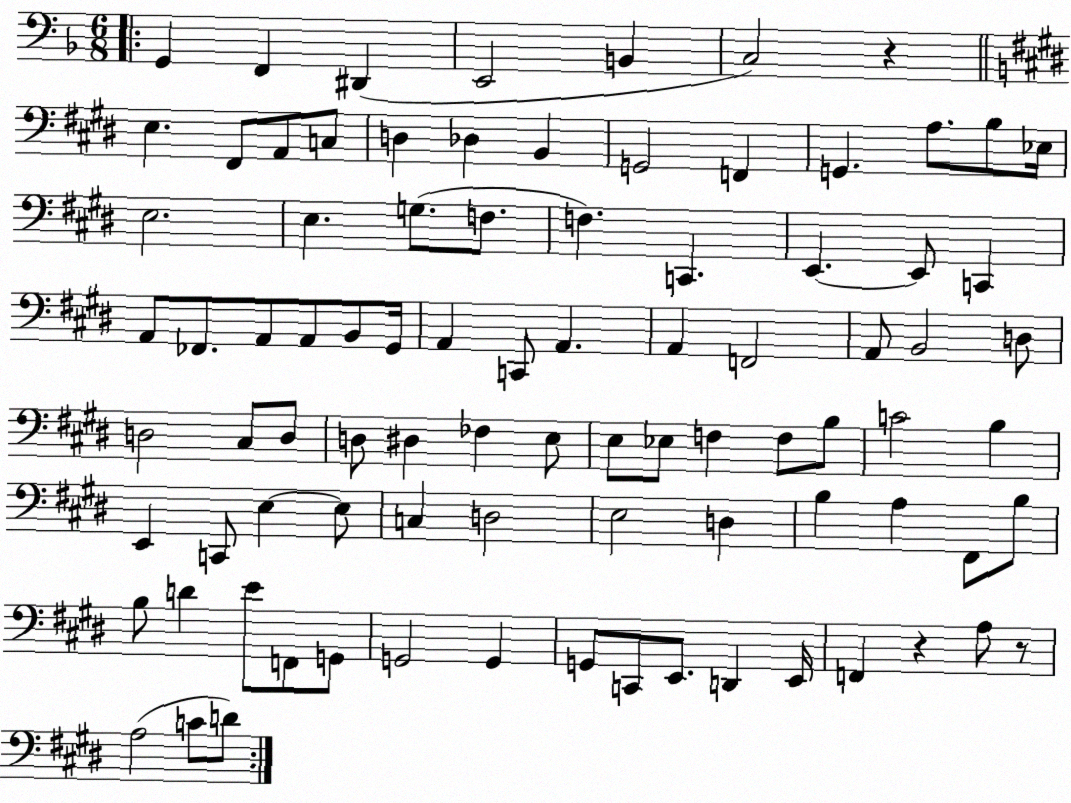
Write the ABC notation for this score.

X:1
T:
M:6/8
L:1/8
K:F clef=bass
|: G,,2 F,,2 (^D,,2 | E,,4 =B,,2 | C,4) z2 ||
K:E clef=bass
E,3 F,, A,, =C, | =D,2 _D,2 B,,2 | =G,,4 =F,,2 | =G,,3 A,3/2 B, _E,/2 |
E,6 | E,3 (=G,3/2 =F,3/2 | =F,3) =C,,3 | E,,3- E,, =C,,2 |
A,, _F,,3/2 A,, A,, B,, G,,/2 | A,,2 =C,, A,,3 | A,,2 =F,,4 | A,, B,,4 =D, |
=D,4 C, =D, | =D, ^D,2 _F,2 E, | E, _E, =F,2 =F, B, | =C4 B,2 |
E,,2 =C,, E,2- E, | =C,2 =D,4 | E,4 =D,2 | B,2 A,2 F,, B, |
B, =D2 E =F,, =G,, | =G,,4 =G,,2 | =G,, =C,, E,,3/2 =D,,2 E,,/2 | =F,,2 z2 A, z |
(A,4 =C =D) :|